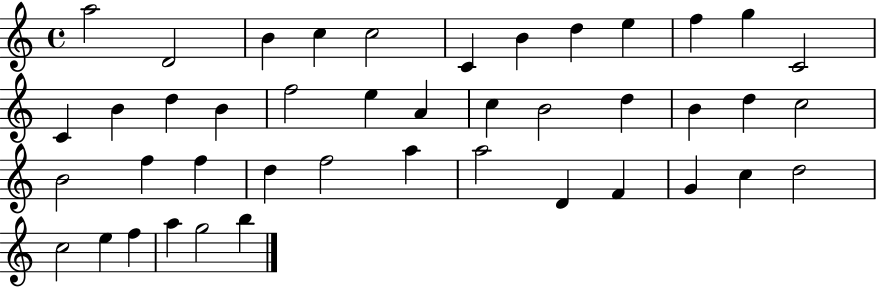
X:1
T:
M:C
L:1/8
K:C
a4 D4 | B2 c2 c4 | C2 B2 d2 e2 | f2 g2 C4 |
C2 B2 d2 B2 | f4 e2 A2 | c2 B4 d2 | B2 d2 c4 |
B4 f2 f2 | d2 f4 a2 | a4 D2 F2 | G2 c2 d4 |
c4 e2 f2 | a2 g4 b2 |]